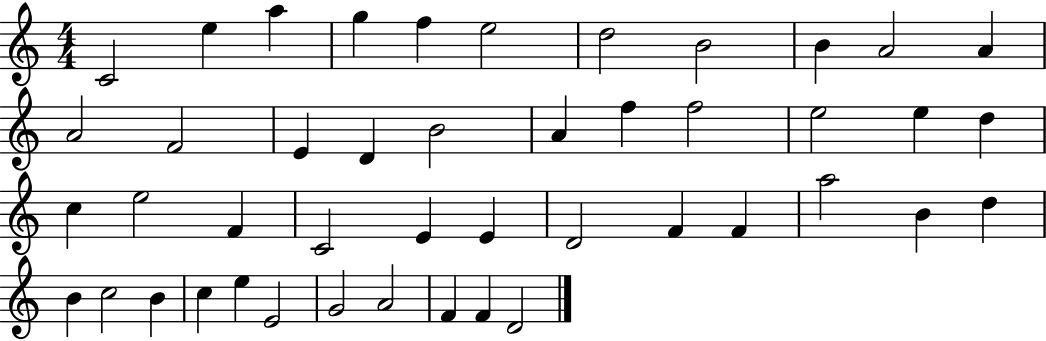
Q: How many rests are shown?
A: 0